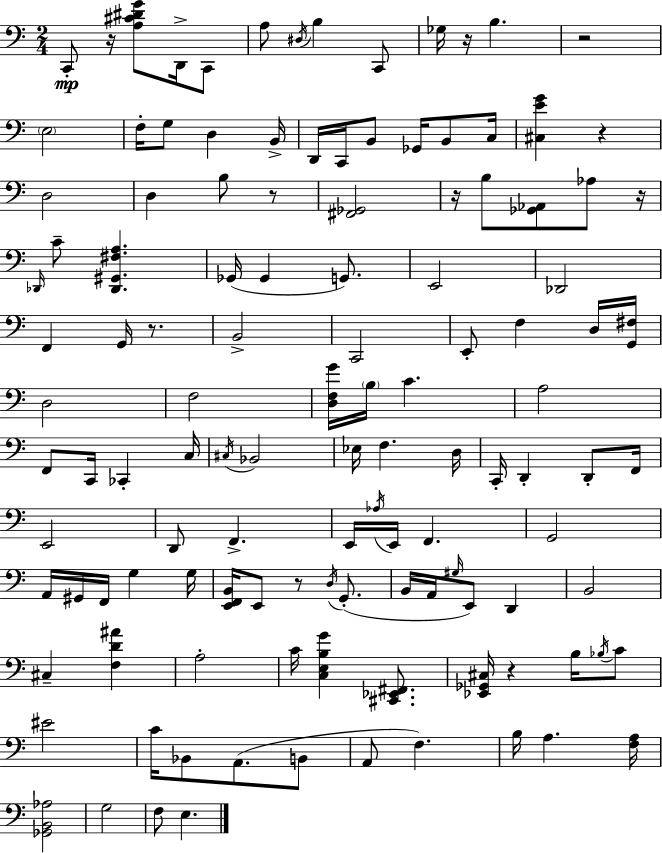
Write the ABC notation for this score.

X:1
T:
M:2/4
L:1/8
K:C clef=bass
!mp!.C,, z/2 [A,^C^DG] !accent!=D,,/2 =C,, | A, {/^D,/2} B,2 C,, | _G,/2 z/2 B,3 | z4 |
E,4 | .F,/2 G, D,2 !accent!B,,/2 | D,,/2 C,,/2 B,, _G,,/2 B,, C,/2 | [^C,EG]2 z2 |
D,4 | D,2 B, z | [^F,,_G,,]4 | z/2 B, [_G,,_A,,] _A, z/2 |
{_D,,/2} !tenuto!C [_D,,^G,,^F,A,]3 | (_G,,/2 _G,,2 =G,,3/2) | E,,4 | _D,,4 |
F,,2 G,,/2 z3/2 | !accent!B,,4 | C,,4 | .E,, F,2 D,/2 [G,,^F,]/2 |
D,4 | F,4 | [D,F,G]/2 B,/2 C3 | A,4 |
F,, C,,/2 ._C,,2 =C,/2 | {/^C,/2} _B,,4 | _E,/2 F,3 D,/2 | .C,,/2 .D,,2 .D,, F,,/2 |
E,,4 | D,, !accent!F,,3 | E,,/2 {/_A,/2} E,,/2 F,,3 | G,,4 |
A,,/2 ^G,,/2 F,,/2 =G,2 =G,/2 | [E,,F,,B,,]/2 E,, z {/D,/2} (.G,,3/2 | B,,/2 A,,/2 {^G,/2} E,,) D,,2 | B,,4 |
!tenuto!^C,2 [F,D^A]2 | .A,4 | C/2 [C,E,B,G]2 [^C,,_E,,^F,,]3/2 | [_E,,_G,,^C,]/2 z2 B,/2 {/_B,/2} =C |
^E4 | C/2 _B,, (A,,3/2 =B,, | A,, F,3) | B,/2 A,3 [F,A,]/2 |
[_G,,B,,_A,]4 | G,4 | F, E,3 |]